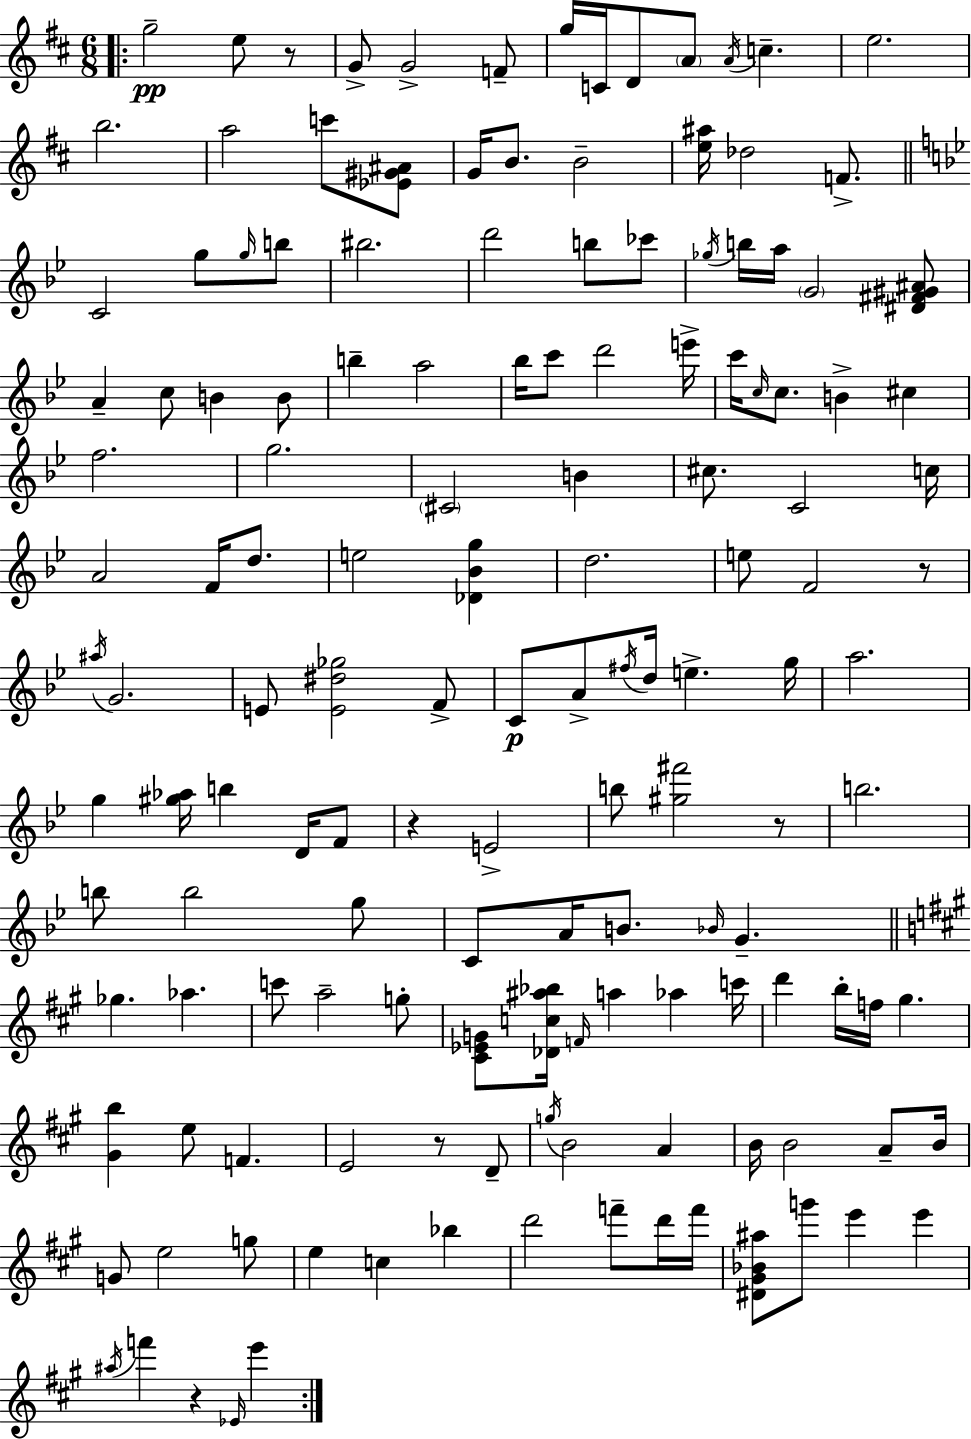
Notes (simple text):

G5/h E5/e R/e G4/e G4/h F4/e G5/s C4/s D4/e A4/e {A4/s} C5/q. E5/h. B5/h. A5/h C6/e [Eb4,G#4,A#4]/e G4/s B4/e. B4/h [E5,A#5]/s Db5/h F4/e. C4/h G5/e {G5/s} B5/e B#5/h. D6/h B5/e Cb6/e {Gb5/s} B5/s A5/s G4/h [D#4,F#4,G#4,A#4]/e A4/q C5/e B4/q B4/e B5/q A5/h Bb5/s C6/e D6/h E6/s C6/s {C5/s} C5/e. B4/q C#5/q F5/h. G5/h. C#4/h B4/q C#5/e. C4/h C5/s A4/h F4/s D5/e. E5/h [Db4,Bb4,G5]/q D5/h. E5/e F4/h R/e {A#5/s} G4/h. E4/e [E4,D#5,Gb5]/h F4/e C4/e A4/e {F#5/s} D5/s E5/q. G5/s A5/h. G5/q [G#5,Ab5]/s B5/q D4/s F4/e R/q E4/h B5/e [G#5,F#6]/h R/e B5/h. B5/e B5/h G5/e C4/e A4/s B4/e. {Bb4/s} G4/q. Gb5/q. Ab5/q. C6/e A5/h G5/e [C#4,Eb4,G4]/e [Db4,C5,A#5,Bb5]/s {F4/s} A5/q Ab5/q C6/s D6/q B5/s F5/s G#5/q. [G#4,B5]/q E5/e F4/q. E4/h R/e D4/e {G5/s} B4/h A4/q B4/s B4/h A4/e B4/s G4/e E5/h G5/e E5/q C5/q Bb5/q D6/h F6/e D6/s F6/s [D#4,G#4,Bb4,A#5]/e G6/e E6/q E6/q {A#5/s} F6/q R/q {Eb4/s} E6/q